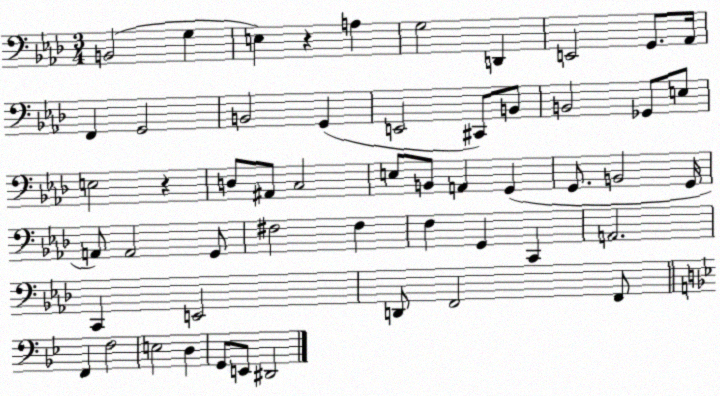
X:1
T:
M:3/4
L:1/8
K:Ab clef=bass
(=B,,4 G,2 | =E,2) z2 =A,2 | G,4 =D,,2 | =E,,4 G,,3/2 A,,/2 |
F,,2 G,,4 | =B,,4 (G,,2 | =E,,4 ^C,,) =B,, | =B,,4 _G,, =E, |
=E,4 z2 | =D, ^A,, C,4 | =E, =B,, =A,,2 (G,,2 | G,,3/2 =B,,4 G,,/2 |
=A,,) =A,,4 G,, | ^F,4 ^F,2 | F,2 G,,2 C,,2 | =A,,6 |
C,,2 =E,,4 | =D,, F,,4 F,, ||
K:Gm clef=bass
F,,2 F,4 | =E,4 D,2 | G,, =E,, ^D,,4 |]